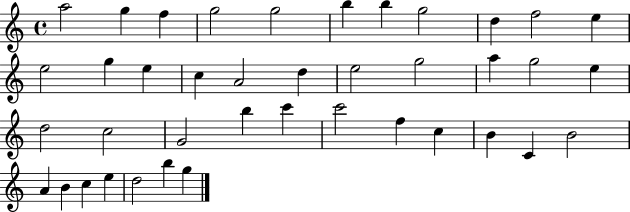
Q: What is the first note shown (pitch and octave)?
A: A5